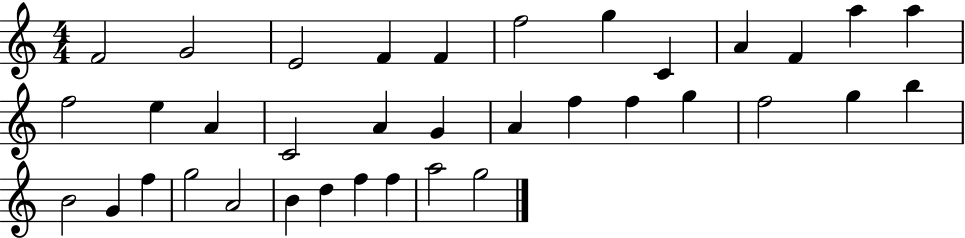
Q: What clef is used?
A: treble